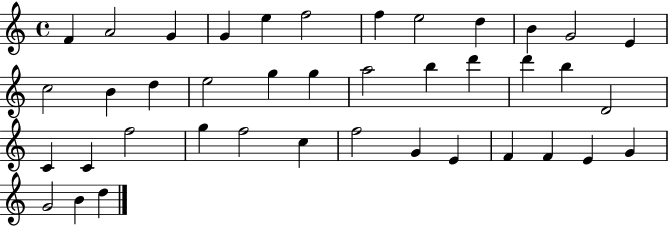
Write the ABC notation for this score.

X:1
T:
M:C
L:1/8
K:C
F2 A4 G2 | G2 e2 f4 | f2 e4 d2 | B2 G4 E2 |
c4 B2 d2 | e4 g2 g2 | a4 b2 d'2 | d'2 b2 D4 |
C2 C2 f4 | g2 f4 c2 | f4 G2 E2 | F2 F2 E2 G2 |
G4 B2 d2 |]